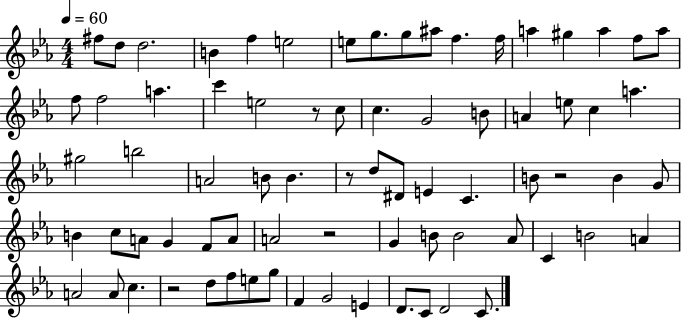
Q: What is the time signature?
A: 4/4